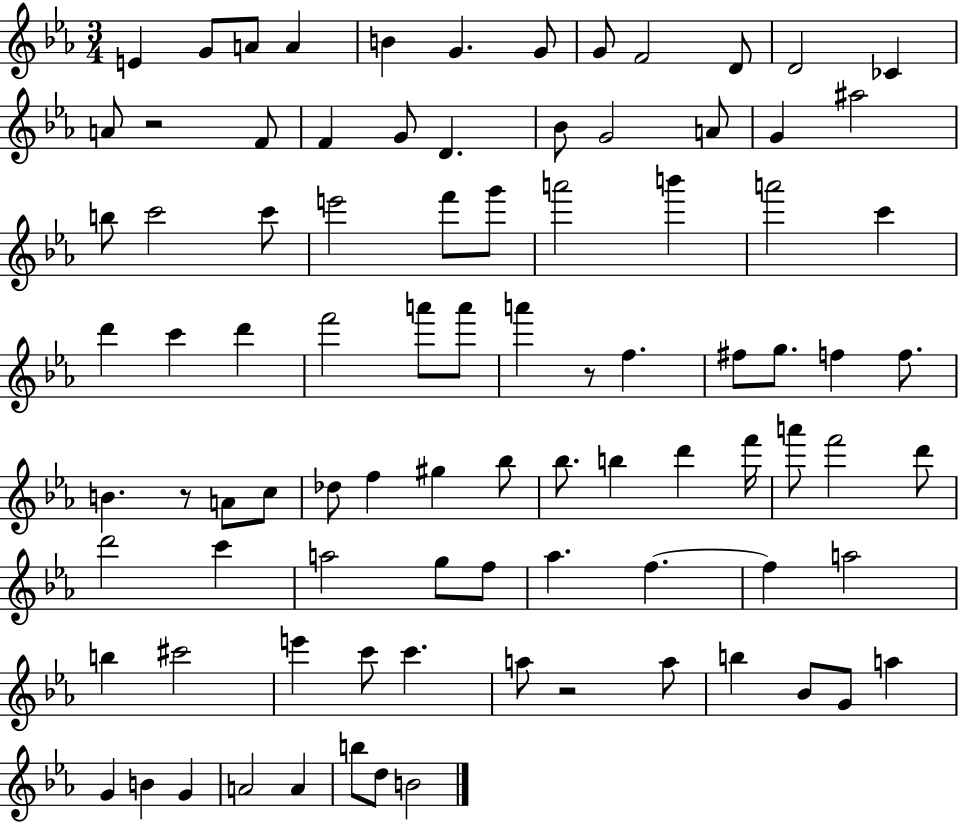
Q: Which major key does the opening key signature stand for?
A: Eb major